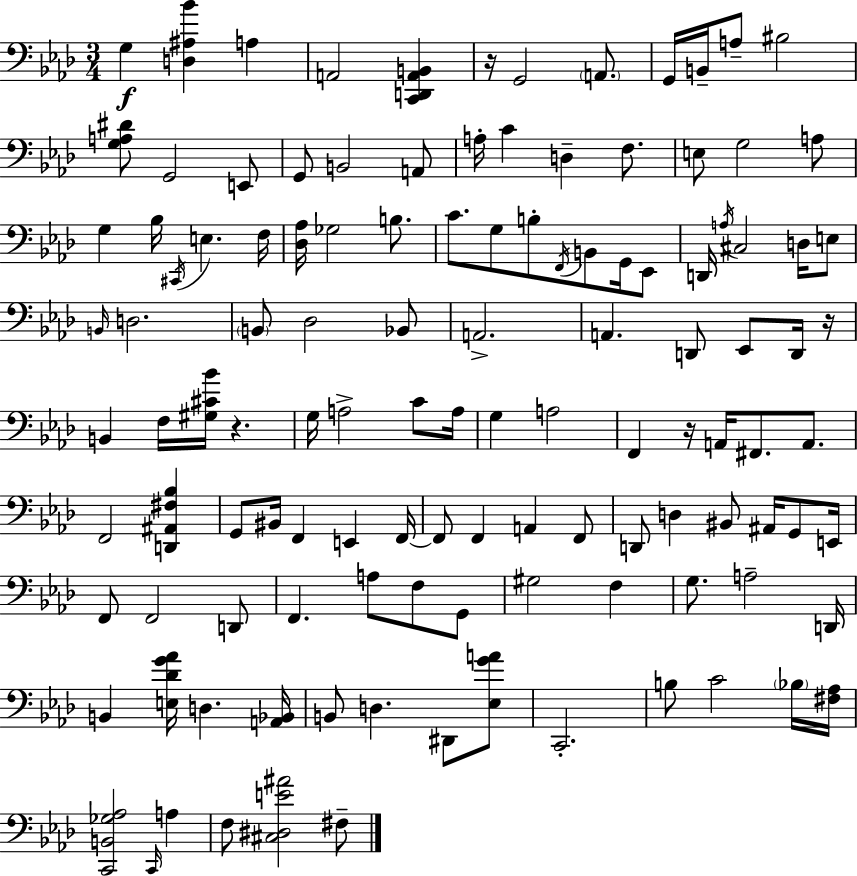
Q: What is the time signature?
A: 3/4